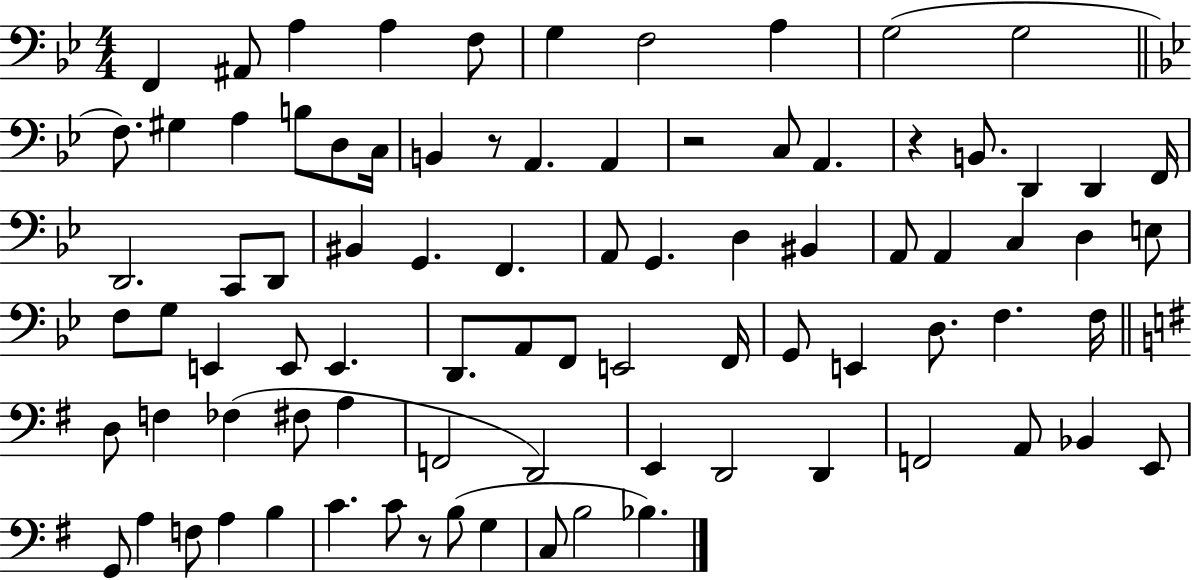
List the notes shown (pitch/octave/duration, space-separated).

F2/q A#2/e A3/q A3/q F3/e G3/q F3/h A3/q G3/h G3/h F3/e. G#3/q A3/q B3/e D3/e C3/s B2/q R/e A2/q. A2/q R/h C3/e A2/q. R/q B2/e. D2/q D2/q F2/s D2/h. C2/e D2/e B#2/q G2/q. F2/q. A2/e G2/q. D3/q B#2/q A2/e A2/q C3/q D3/q E3/e F3/e G3/e E2/q E2/e E2/q. D2/e. A2/e F2/e E2/h F2/s G2/e E2/q D3/e. F3/q. F3/s D3/e F3/q Fb3/q F#3/e A3/q F2/h D2/h E2/q D2/h D2/q F2/h A2/e Bb2/q E2/e G2/e A3/q F3/e A3/q B3/q C4/q. C4/e R/e B3/e G3/q C3/e B3/h Bb3/q.